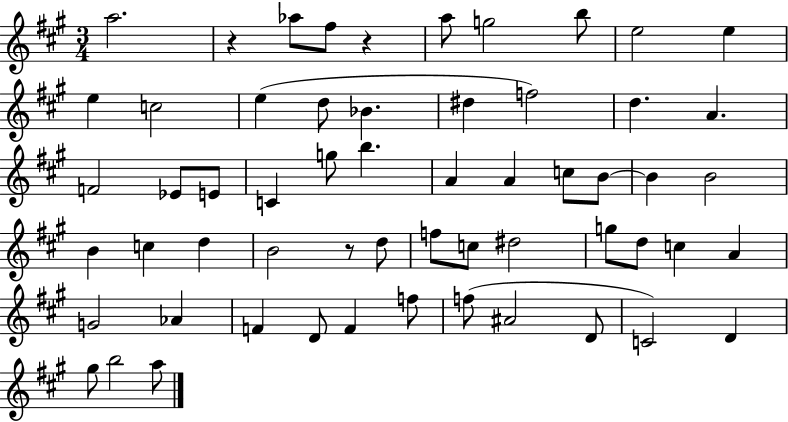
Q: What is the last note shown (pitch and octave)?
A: A5